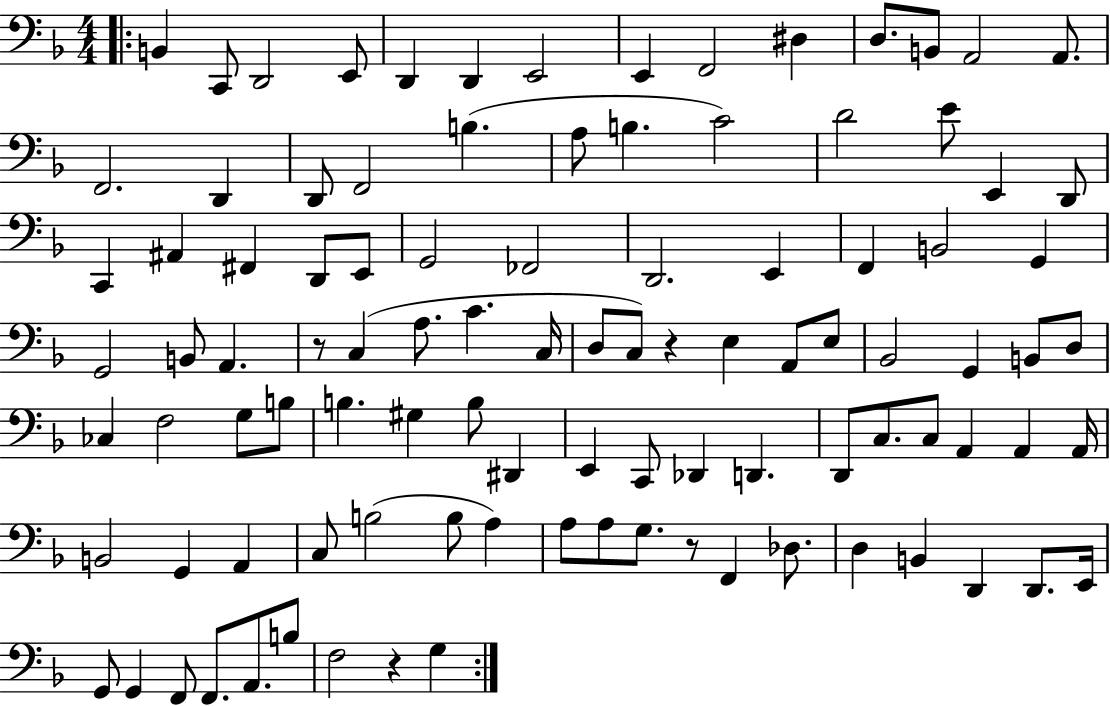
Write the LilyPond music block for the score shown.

{
  \clef bass
  \numericTimeSignature
  \time 4/4
  \key f \major
  \repeat volta 2 { \bar ".|:" b,4 c,8 d,2 e,8 | d,4 d,4 e,2 | e,4 f,2 dis4 | d8. b,8 a,2 a,8. | \break f,2. d,4 | d,8 f,2 b4.( | a8 b4. c'2) | d'2 e'8 e,4 d,8 | \break c,4 ais,4 fis,4 d,8 e,8 | g,2 fes,2 | d,2. e,4 | f,4 b,2 g,4 | \break g,2 b,8 a,4. | r8 c4( a8. c'4. c16 | d8 c8) r4 e4 a,8 e8 | bes,2 g,4 b,8 d8 | \break ces4 f2 g8 b8 | b4. gis4 b8 dis,4 | e,4 c,8 des,4 d,4. | d,8 c8. c8 a,4 a,4 a,16 | \break b,2 g,4 a,4 | c8 b2( b8 a4) | a8 a8 g8. r8 f,4 des8. | d4 b,4 d,4 d,8. e,16 | \break g,8 g,4 f,8 f,8. a,8. b8 | f2 r4 g4 | }
}